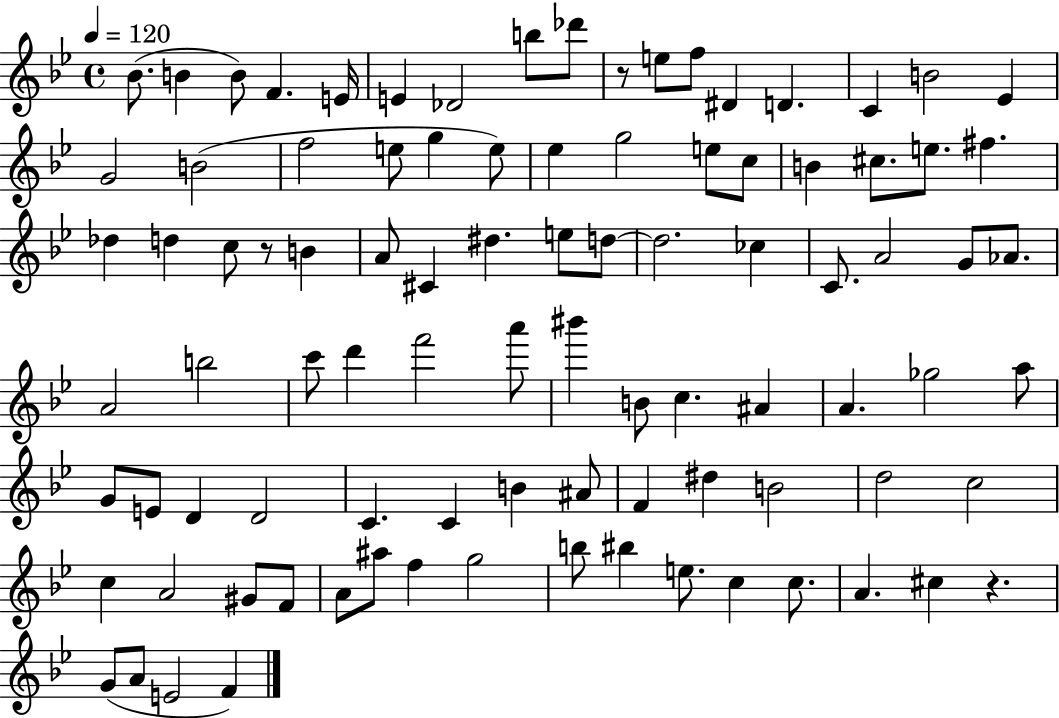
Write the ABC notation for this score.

X:1
T:
M:C
L:1/8
Q:1/4=120
K:Bb
(B3/2 =B2 =B) F3 =E/2 | =E2 _D4 =b _d' | z =e f ^D2 =D3 | C2 =B4 E2 |
G4 (=B4 | f4 =e g2 =e) | e2 g4 =e c | =B2 ^c3/2 =e3/2 ^f3 |
_d2 =d2 c z =B2 | A ^C2 ^d3 =e =d- | d6 _c2 | C3/2 A4 G _A3/2 |
A4 =b4 | c' d'2 f'4 a' | ^b'2 =B c3 ^A2 | A3 _g4 a |
G =E D2 D4 | C3 C2 =B2 ^A | F2 ^d2 =B4 | d4 c4 |
c2 A4 ^G F | A ^a f2 g4 | =b ^b2 =e3/2 c2 c3/2 | A3 ^c2 z3 |
(G A =E4 F2) |]